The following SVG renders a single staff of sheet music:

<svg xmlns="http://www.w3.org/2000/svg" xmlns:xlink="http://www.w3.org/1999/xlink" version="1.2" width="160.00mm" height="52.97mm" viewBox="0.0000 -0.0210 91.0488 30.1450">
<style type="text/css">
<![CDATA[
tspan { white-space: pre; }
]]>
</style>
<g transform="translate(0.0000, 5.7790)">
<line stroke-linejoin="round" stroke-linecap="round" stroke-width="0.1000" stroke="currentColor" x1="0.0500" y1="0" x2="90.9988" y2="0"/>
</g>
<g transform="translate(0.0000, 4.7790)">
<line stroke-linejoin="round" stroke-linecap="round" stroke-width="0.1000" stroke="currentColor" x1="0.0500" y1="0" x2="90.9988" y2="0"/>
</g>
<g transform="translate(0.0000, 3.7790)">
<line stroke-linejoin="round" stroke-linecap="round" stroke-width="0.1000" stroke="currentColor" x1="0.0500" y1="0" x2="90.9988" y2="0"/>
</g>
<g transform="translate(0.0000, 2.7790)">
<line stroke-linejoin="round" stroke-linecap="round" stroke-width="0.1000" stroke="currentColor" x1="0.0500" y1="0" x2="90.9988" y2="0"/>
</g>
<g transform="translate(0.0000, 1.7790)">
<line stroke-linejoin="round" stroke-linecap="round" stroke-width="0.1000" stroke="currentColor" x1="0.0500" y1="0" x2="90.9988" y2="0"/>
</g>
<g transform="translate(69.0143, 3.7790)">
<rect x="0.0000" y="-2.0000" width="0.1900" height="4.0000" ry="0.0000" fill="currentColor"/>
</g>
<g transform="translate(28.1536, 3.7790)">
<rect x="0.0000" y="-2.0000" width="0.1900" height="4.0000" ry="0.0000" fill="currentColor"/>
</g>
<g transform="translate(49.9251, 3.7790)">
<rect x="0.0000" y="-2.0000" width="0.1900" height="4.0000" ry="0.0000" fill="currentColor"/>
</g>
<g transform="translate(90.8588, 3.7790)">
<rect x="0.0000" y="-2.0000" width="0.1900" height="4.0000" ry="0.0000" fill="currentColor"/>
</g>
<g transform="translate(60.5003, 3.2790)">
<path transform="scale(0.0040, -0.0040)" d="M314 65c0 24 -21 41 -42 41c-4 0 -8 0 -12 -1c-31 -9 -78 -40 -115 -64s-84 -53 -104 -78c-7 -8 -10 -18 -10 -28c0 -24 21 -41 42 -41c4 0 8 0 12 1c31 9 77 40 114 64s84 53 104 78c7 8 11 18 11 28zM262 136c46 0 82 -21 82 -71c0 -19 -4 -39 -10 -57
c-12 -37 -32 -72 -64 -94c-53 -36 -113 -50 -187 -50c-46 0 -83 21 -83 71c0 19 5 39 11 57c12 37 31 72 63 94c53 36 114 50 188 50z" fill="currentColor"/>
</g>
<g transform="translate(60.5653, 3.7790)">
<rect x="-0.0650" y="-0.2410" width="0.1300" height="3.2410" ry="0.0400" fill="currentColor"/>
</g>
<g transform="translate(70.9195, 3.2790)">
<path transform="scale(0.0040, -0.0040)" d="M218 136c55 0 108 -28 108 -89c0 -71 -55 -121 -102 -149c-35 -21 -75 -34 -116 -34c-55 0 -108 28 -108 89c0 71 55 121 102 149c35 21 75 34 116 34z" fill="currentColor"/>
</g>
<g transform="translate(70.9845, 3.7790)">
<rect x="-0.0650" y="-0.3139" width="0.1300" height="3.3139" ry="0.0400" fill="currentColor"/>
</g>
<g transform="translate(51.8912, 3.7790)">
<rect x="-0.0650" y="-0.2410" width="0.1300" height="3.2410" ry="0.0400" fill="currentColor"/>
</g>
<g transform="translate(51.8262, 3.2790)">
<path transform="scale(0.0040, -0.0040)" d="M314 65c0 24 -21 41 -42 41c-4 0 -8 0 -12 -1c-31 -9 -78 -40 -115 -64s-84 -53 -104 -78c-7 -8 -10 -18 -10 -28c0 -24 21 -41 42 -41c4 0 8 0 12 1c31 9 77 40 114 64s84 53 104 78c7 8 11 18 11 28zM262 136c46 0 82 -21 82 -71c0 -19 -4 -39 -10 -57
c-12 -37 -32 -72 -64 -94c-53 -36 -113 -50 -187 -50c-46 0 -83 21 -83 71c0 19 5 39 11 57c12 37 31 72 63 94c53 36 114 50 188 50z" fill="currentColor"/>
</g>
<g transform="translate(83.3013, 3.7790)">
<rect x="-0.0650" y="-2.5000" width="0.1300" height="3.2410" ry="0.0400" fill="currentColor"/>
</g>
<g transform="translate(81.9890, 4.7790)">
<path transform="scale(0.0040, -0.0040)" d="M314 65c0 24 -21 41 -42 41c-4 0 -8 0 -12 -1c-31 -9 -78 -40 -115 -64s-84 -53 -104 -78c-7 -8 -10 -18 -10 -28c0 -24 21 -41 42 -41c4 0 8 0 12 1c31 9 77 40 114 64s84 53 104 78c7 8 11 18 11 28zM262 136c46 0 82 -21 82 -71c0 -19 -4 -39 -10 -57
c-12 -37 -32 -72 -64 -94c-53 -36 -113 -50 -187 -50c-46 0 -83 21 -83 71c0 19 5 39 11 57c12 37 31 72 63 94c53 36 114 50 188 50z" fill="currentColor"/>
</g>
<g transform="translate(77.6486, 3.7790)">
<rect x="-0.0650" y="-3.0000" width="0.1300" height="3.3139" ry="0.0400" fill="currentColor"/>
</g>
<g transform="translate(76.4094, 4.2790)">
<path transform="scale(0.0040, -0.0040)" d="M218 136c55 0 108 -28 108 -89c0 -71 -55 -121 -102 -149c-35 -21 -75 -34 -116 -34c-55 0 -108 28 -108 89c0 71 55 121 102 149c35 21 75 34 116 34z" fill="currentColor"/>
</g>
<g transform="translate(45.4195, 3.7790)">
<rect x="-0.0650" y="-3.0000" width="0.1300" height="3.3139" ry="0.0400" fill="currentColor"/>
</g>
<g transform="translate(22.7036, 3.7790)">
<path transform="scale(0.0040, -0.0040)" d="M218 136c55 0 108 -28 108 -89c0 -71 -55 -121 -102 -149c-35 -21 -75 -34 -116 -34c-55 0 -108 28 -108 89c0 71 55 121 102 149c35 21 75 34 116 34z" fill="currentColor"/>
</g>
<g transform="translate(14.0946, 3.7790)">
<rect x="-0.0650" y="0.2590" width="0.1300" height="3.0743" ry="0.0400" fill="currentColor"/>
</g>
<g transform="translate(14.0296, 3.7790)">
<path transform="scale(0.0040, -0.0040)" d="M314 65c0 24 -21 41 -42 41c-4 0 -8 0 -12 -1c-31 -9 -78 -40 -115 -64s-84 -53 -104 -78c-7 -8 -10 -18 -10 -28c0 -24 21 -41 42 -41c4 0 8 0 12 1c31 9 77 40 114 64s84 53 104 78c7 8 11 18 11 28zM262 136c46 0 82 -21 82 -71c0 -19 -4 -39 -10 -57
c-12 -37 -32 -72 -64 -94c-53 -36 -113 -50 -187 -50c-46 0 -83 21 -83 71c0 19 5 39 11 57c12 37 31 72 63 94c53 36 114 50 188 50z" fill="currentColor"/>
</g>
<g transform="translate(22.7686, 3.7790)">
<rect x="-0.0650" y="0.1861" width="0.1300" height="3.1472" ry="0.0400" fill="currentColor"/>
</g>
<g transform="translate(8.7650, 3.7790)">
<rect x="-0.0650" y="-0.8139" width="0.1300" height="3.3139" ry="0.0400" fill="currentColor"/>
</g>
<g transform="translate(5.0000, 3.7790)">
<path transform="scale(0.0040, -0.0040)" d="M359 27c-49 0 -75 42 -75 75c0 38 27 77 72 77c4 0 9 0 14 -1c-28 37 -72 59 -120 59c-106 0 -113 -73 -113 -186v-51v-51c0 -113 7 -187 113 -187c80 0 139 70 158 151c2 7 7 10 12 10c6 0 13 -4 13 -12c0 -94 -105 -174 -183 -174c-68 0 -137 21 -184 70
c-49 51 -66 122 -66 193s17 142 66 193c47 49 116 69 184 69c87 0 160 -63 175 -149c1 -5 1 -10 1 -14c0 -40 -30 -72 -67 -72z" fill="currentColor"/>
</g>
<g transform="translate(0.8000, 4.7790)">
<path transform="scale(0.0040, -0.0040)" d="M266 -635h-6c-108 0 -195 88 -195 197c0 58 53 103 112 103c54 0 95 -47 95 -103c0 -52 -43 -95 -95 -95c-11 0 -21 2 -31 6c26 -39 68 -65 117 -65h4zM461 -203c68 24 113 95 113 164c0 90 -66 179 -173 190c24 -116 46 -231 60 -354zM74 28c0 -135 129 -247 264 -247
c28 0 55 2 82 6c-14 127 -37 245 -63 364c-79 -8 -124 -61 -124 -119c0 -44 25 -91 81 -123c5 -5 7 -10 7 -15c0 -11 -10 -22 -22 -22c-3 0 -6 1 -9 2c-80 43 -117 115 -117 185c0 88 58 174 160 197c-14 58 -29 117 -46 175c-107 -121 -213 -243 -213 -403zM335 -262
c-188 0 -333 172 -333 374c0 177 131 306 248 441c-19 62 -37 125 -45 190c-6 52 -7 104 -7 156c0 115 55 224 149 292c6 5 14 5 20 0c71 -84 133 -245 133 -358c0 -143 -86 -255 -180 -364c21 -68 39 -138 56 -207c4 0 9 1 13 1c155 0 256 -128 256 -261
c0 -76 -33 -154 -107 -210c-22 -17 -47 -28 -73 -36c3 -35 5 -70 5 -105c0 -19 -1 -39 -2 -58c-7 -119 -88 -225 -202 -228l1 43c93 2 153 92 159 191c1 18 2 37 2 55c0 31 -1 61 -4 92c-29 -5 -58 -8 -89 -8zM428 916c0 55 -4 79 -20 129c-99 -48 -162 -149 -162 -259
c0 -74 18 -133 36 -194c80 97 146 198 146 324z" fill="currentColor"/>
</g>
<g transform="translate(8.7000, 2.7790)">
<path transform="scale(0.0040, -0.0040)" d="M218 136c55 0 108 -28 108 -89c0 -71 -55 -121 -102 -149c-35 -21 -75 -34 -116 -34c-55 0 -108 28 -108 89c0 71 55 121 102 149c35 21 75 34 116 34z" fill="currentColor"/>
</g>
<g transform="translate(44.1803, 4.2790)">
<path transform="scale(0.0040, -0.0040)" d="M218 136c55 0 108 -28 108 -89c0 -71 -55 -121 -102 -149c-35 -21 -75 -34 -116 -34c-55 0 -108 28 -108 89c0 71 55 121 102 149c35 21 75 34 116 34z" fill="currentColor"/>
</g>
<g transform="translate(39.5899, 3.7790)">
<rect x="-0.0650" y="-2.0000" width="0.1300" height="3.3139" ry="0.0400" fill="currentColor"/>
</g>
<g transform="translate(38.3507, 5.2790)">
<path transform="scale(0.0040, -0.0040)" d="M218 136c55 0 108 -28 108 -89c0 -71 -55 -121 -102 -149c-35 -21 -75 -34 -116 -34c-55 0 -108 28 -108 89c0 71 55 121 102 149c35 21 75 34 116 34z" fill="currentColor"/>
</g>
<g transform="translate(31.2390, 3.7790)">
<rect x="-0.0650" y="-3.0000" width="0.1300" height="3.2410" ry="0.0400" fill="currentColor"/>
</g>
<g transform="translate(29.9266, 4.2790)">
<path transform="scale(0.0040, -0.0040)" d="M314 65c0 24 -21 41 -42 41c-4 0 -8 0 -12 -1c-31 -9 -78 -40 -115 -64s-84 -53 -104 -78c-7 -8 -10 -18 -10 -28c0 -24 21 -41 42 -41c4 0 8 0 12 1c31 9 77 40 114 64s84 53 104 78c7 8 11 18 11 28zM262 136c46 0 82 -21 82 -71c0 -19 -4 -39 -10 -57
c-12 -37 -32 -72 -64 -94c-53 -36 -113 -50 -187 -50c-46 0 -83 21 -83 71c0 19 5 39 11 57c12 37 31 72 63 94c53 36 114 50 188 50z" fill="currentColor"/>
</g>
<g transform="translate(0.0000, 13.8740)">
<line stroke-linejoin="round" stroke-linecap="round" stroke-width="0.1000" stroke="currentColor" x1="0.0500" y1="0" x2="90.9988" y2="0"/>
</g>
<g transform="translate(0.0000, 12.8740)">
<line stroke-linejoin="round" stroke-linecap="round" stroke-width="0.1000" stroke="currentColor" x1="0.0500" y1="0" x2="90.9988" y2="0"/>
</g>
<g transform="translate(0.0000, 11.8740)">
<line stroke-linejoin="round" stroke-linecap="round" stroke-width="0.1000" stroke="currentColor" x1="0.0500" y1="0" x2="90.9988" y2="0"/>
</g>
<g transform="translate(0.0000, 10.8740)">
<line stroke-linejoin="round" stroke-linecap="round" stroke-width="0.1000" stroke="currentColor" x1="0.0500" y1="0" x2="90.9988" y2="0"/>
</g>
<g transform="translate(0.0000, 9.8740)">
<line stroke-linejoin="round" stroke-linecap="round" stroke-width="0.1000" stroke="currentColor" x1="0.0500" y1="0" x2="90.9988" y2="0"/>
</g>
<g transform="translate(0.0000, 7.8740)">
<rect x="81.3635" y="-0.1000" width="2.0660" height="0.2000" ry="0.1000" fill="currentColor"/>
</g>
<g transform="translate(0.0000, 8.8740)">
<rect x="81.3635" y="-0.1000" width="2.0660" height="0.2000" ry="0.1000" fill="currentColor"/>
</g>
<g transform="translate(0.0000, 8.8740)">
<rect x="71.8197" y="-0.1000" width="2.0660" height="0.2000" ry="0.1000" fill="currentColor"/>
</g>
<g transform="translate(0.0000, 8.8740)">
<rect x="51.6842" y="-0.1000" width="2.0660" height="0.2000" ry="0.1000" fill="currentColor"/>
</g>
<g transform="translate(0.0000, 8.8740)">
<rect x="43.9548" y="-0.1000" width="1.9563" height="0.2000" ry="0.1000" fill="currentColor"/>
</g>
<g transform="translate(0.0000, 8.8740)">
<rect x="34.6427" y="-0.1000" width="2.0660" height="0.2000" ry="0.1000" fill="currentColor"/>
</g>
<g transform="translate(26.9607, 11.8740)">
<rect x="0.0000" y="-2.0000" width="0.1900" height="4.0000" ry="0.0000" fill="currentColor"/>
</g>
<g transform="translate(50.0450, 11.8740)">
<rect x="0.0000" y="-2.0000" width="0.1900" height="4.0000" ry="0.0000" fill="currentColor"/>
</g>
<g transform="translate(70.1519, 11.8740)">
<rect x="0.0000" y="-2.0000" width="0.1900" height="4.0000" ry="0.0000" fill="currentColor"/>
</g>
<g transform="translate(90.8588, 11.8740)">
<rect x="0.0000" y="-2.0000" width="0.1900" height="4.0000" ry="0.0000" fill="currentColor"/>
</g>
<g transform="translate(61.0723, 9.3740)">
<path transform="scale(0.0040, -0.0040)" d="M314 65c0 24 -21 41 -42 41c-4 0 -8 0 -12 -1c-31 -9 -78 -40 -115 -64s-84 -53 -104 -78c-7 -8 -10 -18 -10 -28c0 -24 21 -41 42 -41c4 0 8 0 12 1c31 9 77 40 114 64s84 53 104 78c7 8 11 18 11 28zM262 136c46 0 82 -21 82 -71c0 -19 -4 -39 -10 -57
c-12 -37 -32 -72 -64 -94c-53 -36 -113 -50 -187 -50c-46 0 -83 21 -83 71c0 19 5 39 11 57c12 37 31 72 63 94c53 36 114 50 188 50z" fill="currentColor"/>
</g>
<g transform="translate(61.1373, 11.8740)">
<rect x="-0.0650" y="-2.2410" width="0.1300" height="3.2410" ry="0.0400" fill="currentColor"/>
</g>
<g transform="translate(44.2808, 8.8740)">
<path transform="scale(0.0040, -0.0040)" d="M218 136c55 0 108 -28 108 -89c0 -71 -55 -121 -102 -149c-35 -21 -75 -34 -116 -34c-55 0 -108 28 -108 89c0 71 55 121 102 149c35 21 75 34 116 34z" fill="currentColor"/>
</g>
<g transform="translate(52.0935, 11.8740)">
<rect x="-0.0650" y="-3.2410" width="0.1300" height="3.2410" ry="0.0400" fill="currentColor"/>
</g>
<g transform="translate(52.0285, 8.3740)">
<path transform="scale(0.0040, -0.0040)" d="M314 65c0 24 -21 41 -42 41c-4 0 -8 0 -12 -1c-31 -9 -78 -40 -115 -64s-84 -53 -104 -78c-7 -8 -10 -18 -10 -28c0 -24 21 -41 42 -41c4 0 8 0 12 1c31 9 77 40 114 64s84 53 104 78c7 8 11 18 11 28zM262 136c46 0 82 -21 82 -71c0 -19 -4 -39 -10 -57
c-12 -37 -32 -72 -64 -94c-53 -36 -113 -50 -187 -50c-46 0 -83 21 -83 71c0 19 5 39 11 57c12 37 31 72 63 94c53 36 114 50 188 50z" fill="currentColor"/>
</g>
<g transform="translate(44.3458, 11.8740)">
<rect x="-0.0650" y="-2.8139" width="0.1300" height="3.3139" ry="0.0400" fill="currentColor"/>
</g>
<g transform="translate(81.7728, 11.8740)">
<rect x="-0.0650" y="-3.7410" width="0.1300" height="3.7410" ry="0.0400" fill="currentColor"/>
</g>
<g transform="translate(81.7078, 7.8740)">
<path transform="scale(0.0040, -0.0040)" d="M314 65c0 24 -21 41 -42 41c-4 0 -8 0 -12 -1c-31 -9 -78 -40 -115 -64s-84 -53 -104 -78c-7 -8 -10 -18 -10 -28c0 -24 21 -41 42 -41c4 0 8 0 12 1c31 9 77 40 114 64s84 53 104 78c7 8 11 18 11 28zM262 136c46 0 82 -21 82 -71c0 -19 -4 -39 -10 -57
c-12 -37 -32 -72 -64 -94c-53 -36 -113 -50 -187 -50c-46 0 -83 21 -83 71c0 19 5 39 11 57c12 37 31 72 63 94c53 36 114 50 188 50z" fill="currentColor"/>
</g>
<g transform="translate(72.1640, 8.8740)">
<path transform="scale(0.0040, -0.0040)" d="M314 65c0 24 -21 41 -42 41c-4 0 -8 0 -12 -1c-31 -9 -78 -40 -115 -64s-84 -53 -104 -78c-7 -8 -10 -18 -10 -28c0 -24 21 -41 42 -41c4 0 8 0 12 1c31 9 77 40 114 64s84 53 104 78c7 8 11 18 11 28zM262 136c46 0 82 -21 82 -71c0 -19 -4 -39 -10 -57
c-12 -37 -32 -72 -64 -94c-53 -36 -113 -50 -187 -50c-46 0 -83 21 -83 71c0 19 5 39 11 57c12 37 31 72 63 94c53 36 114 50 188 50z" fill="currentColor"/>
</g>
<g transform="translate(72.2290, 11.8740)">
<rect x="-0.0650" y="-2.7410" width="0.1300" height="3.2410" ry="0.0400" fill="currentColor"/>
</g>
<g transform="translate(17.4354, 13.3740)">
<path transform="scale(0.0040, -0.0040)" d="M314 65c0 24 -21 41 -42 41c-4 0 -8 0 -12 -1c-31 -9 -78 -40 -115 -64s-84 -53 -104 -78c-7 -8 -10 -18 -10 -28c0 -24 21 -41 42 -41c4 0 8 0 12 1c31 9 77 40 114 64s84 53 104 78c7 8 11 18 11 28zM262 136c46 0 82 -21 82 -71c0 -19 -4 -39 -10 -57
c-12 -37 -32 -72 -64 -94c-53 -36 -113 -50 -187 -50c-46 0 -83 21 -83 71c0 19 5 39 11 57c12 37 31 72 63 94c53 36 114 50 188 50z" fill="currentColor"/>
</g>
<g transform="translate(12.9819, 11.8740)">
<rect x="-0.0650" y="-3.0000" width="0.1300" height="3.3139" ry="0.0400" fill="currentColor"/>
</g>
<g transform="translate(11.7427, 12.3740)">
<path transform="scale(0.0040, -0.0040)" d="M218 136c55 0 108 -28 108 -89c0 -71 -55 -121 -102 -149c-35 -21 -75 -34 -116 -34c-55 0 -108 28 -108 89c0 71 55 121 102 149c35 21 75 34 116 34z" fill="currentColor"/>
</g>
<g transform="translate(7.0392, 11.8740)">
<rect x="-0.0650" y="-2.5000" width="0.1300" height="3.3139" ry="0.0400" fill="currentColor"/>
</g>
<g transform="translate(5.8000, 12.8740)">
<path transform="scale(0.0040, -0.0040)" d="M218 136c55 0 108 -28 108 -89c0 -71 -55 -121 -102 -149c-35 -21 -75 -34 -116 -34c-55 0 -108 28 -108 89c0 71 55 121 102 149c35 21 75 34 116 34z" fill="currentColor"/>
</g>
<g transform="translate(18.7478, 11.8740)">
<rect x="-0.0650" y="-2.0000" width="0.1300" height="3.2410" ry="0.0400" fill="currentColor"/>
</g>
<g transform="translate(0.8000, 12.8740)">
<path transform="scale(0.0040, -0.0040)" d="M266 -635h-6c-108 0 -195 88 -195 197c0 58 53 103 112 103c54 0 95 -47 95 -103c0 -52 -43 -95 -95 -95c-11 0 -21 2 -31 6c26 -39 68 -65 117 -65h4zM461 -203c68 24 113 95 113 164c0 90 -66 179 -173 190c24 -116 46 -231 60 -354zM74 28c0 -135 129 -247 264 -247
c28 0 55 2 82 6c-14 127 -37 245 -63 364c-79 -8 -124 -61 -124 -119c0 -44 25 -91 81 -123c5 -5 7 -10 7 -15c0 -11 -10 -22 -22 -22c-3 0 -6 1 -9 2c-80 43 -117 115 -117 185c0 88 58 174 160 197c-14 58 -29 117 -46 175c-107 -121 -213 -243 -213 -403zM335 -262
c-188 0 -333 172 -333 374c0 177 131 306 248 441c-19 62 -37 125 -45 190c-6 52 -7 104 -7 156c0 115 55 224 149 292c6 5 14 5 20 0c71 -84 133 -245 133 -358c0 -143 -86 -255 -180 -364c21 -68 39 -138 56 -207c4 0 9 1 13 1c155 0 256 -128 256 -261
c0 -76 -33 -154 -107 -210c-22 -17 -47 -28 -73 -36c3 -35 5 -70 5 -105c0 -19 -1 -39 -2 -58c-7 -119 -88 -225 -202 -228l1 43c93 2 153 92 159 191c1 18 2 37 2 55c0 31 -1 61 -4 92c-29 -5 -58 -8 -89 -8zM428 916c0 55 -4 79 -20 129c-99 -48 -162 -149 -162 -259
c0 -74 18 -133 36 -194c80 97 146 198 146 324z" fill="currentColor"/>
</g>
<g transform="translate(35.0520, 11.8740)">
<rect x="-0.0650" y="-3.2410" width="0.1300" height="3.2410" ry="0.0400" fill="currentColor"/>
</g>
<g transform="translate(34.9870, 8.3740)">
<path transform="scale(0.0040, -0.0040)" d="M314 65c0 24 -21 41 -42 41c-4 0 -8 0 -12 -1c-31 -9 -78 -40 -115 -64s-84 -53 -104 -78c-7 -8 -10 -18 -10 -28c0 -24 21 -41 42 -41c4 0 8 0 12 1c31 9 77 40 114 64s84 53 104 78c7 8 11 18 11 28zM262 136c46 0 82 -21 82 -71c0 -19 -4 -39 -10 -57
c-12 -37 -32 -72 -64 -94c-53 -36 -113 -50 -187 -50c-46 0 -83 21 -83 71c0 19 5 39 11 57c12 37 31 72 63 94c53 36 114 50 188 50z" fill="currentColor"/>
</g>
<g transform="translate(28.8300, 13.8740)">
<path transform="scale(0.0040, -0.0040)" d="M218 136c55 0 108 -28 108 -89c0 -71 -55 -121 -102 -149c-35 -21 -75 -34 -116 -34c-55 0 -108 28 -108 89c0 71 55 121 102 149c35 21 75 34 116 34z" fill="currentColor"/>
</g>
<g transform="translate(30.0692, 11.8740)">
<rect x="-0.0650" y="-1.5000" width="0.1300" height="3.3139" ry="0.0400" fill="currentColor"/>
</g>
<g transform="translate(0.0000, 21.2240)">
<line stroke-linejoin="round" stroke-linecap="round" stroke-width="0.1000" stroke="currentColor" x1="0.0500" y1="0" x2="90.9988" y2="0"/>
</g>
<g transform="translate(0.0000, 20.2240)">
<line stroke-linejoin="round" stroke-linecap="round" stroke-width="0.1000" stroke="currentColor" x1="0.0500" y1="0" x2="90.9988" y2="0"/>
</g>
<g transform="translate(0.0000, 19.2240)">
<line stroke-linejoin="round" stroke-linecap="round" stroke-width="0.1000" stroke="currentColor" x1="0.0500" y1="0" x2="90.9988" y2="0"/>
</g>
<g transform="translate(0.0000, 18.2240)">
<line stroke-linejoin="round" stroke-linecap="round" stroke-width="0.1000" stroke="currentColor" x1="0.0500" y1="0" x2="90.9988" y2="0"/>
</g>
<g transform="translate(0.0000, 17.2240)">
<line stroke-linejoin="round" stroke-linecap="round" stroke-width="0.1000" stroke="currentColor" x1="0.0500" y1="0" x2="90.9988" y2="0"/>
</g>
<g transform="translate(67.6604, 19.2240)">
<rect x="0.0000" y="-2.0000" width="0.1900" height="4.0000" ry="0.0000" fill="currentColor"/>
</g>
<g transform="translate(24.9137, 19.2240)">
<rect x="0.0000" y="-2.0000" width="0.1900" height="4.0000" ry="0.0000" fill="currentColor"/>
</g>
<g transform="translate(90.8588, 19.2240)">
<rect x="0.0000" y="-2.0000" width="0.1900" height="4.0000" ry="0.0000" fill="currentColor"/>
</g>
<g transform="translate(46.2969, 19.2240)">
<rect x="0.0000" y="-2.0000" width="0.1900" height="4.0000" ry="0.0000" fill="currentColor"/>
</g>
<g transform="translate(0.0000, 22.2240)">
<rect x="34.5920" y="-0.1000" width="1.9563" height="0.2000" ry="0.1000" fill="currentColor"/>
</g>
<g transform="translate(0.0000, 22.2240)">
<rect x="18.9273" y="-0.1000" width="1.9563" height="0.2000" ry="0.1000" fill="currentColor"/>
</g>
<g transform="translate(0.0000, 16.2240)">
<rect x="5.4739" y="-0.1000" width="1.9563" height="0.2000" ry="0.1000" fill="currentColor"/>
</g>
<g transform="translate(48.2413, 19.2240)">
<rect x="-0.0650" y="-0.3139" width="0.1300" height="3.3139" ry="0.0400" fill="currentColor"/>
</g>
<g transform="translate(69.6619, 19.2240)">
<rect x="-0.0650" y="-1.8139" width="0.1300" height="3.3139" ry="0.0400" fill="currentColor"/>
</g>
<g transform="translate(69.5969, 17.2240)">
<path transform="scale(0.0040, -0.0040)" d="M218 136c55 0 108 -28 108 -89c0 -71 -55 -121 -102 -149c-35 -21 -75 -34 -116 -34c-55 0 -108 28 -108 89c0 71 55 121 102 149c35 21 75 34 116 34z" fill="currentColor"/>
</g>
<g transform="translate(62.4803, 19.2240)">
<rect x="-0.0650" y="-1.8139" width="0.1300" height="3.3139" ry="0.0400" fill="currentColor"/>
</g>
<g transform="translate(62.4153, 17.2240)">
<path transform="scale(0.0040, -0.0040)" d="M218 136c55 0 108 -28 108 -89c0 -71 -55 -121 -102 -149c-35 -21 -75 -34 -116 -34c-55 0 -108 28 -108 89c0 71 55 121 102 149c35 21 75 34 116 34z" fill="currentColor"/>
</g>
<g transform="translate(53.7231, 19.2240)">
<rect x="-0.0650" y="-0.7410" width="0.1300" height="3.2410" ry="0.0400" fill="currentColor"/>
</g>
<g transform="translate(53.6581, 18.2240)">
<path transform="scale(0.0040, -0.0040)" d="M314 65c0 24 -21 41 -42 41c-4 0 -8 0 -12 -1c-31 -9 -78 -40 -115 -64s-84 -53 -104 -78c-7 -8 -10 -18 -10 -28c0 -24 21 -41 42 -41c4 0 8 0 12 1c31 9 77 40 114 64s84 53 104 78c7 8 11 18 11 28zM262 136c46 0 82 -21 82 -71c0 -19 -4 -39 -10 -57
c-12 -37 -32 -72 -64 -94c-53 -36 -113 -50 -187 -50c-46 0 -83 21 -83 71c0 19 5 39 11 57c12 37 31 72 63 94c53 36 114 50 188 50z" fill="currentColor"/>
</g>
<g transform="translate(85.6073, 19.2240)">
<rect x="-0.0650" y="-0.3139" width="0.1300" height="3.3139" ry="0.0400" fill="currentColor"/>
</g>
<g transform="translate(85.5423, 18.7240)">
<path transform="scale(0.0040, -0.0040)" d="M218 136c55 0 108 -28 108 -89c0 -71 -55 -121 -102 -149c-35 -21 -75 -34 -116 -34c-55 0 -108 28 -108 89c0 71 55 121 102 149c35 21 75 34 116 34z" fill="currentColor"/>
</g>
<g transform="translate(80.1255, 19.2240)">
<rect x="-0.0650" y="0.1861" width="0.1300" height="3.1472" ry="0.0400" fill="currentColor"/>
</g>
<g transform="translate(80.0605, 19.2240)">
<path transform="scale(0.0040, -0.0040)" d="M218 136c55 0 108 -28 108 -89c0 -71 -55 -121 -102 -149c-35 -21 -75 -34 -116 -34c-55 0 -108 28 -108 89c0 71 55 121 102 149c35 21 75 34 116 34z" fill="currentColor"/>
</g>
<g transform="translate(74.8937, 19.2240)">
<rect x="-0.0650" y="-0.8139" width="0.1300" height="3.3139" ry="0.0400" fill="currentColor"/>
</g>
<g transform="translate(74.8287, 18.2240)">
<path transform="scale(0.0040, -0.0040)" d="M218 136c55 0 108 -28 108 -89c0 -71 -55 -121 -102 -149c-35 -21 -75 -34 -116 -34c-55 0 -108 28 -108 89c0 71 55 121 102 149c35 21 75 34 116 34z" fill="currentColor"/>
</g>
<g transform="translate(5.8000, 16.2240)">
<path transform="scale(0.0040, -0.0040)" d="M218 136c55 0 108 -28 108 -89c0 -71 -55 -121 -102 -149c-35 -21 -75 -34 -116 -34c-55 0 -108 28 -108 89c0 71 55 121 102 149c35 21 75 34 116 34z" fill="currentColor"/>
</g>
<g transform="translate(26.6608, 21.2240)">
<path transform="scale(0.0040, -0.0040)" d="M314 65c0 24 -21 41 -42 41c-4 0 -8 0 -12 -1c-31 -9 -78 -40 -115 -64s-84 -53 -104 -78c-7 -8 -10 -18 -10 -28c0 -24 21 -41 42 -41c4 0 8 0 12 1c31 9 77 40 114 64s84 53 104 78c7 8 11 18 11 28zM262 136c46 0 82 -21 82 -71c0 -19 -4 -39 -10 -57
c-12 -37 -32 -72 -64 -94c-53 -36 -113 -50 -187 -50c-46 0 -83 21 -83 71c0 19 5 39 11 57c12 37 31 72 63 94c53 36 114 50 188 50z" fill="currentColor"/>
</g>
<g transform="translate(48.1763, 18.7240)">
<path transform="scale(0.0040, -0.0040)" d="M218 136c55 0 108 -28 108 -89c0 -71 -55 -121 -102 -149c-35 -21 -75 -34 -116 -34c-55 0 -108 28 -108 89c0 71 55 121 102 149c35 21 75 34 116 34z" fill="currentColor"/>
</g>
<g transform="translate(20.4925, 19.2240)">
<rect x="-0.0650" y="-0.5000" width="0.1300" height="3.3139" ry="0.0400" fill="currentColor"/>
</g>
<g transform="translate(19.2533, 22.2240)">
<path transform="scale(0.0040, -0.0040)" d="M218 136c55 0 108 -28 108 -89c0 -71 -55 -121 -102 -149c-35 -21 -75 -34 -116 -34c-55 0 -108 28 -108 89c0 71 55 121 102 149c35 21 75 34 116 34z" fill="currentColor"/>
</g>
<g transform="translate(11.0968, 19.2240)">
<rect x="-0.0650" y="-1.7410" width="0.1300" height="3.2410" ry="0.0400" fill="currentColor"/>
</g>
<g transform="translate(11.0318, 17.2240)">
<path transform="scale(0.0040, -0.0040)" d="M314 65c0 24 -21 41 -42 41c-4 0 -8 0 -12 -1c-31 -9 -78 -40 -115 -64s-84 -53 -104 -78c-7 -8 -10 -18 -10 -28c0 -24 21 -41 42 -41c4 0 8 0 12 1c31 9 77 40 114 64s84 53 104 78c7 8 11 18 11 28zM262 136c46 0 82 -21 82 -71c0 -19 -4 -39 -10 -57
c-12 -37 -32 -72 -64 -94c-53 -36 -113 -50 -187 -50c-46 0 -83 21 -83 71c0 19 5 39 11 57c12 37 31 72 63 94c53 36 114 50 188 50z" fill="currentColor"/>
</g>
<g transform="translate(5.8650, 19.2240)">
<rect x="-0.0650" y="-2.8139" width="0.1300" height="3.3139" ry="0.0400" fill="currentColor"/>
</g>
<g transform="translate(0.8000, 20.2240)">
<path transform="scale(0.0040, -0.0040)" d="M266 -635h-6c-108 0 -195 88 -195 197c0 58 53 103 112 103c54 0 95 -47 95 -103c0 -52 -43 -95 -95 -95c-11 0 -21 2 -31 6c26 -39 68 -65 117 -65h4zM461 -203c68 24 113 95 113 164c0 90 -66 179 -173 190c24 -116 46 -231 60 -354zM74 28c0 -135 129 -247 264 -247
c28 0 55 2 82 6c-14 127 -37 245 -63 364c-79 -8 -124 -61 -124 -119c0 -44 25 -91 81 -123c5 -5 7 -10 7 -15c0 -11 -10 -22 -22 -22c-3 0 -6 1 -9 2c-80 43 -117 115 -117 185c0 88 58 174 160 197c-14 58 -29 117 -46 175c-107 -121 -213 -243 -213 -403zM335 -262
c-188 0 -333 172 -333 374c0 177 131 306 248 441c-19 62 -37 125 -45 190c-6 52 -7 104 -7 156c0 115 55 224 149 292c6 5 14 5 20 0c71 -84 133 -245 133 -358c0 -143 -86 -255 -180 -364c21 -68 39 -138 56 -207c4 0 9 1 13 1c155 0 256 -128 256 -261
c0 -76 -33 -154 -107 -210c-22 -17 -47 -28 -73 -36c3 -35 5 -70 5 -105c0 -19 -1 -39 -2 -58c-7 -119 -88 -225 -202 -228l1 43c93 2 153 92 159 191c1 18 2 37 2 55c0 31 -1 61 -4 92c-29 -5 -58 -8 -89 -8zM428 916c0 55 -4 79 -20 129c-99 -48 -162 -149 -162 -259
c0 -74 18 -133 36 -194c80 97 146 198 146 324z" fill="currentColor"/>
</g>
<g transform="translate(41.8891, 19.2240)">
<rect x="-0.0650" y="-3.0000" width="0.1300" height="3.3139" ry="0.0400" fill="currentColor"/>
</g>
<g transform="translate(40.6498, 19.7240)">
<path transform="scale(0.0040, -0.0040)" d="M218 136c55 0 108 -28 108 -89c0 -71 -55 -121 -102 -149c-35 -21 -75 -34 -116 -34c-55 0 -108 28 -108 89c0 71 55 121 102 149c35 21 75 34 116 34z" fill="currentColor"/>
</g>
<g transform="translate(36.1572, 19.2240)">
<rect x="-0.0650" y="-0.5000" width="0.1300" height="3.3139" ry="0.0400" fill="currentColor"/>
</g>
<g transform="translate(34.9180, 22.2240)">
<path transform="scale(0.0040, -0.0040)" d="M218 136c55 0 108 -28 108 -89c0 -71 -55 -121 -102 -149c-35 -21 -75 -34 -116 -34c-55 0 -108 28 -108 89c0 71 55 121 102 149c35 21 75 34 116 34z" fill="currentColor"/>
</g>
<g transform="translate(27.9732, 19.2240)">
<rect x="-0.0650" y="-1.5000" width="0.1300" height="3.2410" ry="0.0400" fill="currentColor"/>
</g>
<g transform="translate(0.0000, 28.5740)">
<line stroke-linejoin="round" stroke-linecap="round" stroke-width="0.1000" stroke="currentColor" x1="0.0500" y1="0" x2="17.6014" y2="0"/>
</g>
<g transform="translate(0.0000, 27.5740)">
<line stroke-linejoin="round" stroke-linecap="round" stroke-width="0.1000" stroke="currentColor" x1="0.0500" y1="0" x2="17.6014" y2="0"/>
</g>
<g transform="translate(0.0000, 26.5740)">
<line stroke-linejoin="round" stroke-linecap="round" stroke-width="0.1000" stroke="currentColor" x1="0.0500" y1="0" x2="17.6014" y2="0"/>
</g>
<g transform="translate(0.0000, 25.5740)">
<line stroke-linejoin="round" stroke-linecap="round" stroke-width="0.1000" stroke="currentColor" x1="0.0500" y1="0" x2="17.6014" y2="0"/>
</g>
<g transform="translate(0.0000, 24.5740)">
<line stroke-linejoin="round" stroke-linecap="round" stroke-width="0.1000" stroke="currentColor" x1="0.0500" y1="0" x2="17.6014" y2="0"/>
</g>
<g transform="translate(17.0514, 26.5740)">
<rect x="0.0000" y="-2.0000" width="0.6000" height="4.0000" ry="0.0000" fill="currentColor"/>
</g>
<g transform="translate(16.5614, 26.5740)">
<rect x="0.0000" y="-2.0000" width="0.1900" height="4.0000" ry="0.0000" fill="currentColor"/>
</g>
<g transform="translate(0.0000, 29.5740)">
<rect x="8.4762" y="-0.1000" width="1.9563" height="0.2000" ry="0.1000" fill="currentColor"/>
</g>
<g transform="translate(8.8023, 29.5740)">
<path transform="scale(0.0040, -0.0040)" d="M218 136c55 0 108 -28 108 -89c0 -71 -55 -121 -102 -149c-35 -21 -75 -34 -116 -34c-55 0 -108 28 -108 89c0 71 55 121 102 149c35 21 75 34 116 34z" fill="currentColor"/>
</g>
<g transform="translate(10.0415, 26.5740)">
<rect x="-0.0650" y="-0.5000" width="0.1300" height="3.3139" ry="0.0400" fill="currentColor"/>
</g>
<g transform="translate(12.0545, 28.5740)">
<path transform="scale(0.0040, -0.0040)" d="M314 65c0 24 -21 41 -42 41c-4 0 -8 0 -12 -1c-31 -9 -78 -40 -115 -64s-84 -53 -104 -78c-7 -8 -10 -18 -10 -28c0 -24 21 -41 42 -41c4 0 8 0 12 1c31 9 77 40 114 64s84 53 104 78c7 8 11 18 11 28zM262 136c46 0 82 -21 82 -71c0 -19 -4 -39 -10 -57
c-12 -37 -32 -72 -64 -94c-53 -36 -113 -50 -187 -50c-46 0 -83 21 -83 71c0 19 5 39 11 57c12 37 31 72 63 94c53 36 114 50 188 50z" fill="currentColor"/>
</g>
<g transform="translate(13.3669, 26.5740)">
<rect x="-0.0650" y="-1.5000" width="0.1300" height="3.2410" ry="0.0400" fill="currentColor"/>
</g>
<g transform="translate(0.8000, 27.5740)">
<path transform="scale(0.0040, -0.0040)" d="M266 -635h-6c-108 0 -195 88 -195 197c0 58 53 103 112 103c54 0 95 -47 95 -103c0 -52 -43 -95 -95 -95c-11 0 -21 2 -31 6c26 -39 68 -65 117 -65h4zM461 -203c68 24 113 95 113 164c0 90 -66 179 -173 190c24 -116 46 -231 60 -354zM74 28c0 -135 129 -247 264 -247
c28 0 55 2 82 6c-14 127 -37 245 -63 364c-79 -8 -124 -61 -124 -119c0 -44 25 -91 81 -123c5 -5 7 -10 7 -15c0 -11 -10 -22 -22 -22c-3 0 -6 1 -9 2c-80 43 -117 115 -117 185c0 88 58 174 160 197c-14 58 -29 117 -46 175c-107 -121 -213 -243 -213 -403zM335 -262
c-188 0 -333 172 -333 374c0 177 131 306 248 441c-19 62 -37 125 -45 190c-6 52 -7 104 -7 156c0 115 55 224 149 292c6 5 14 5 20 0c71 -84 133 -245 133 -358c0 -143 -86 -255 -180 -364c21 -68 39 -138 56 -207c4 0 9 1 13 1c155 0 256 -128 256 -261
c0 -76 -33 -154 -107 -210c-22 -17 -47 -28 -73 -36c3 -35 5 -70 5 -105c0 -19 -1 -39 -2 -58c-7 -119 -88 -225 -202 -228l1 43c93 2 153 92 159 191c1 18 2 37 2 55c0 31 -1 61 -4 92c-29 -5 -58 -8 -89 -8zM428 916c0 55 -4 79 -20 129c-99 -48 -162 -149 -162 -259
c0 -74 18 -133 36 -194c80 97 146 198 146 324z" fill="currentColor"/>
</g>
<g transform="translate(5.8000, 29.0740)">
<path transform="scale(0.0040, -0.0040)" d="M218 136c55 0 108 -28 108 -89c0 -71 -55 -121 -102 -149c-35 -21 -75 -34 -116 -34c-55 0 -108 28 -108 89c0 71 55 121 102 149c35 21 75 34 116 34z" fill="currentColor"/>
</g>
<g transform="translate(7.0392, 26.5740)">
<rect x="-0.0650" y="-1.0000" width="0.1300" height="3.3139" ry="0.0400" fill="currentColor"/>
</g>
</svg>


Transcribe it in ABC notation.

X:1
T:
M:C
L:1/8
K:C
d2 B4 B2 | A4 F2 A2 | c4 c4 | c2 A2 G4 |
G2 A2 F4 | E2 b4 a2 | b4 g4 | a4 c'4 |
a2 f4 C2 | E4 C2 A2 | c2 d4 f2 | f2 d2 B2 c2 |
D2 C2 E4 |]